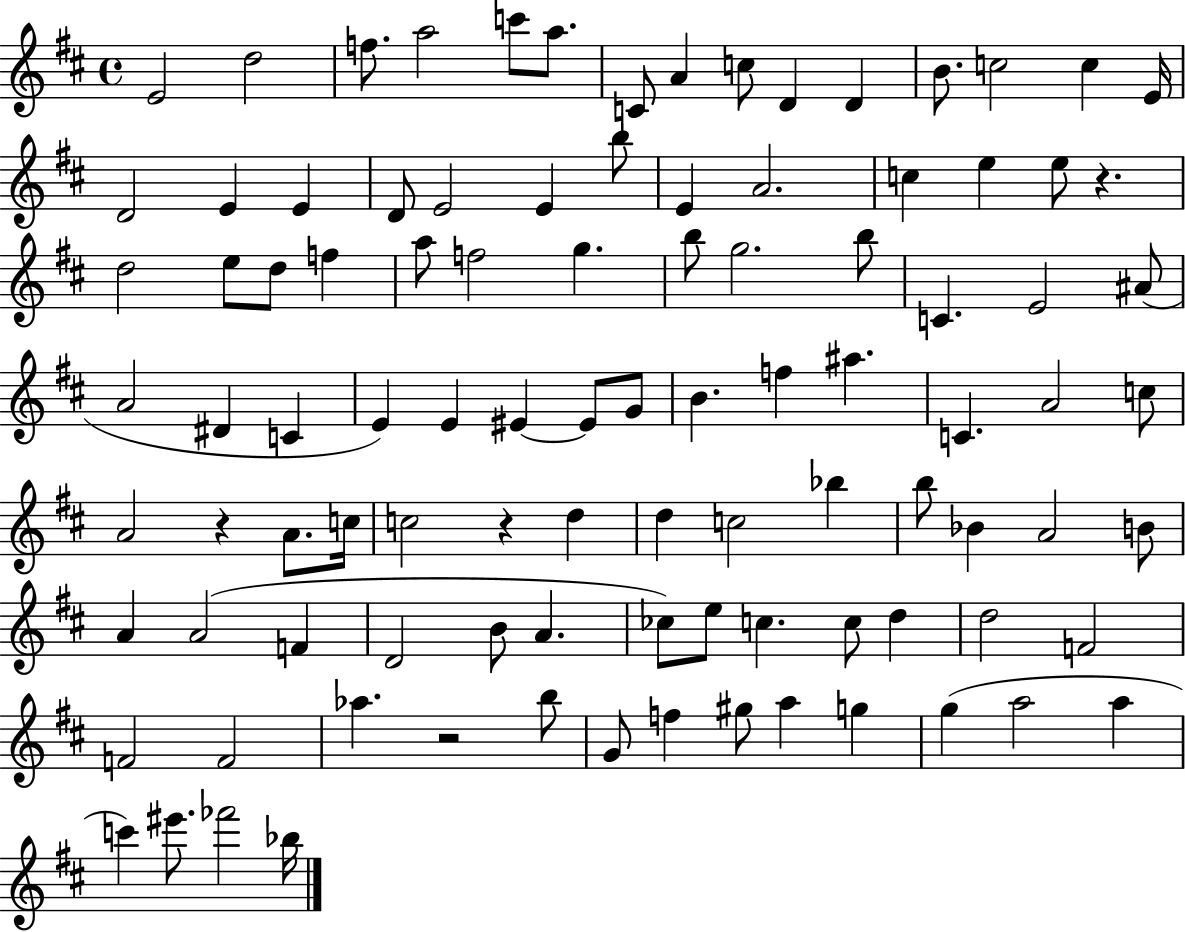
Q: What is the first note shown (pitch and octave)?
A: E4